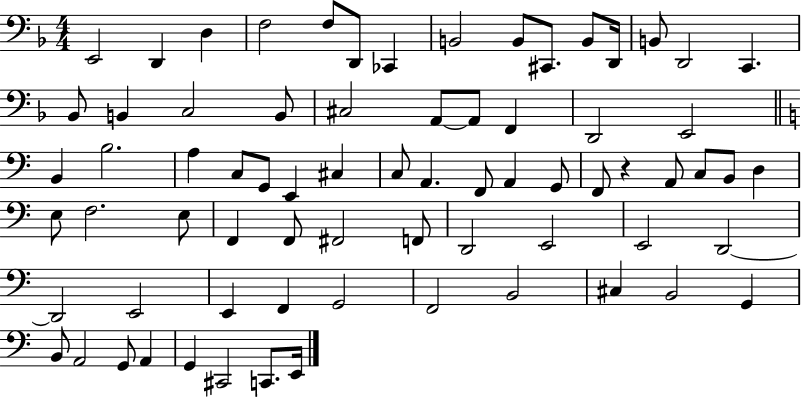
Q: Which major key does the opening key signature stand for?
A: F major